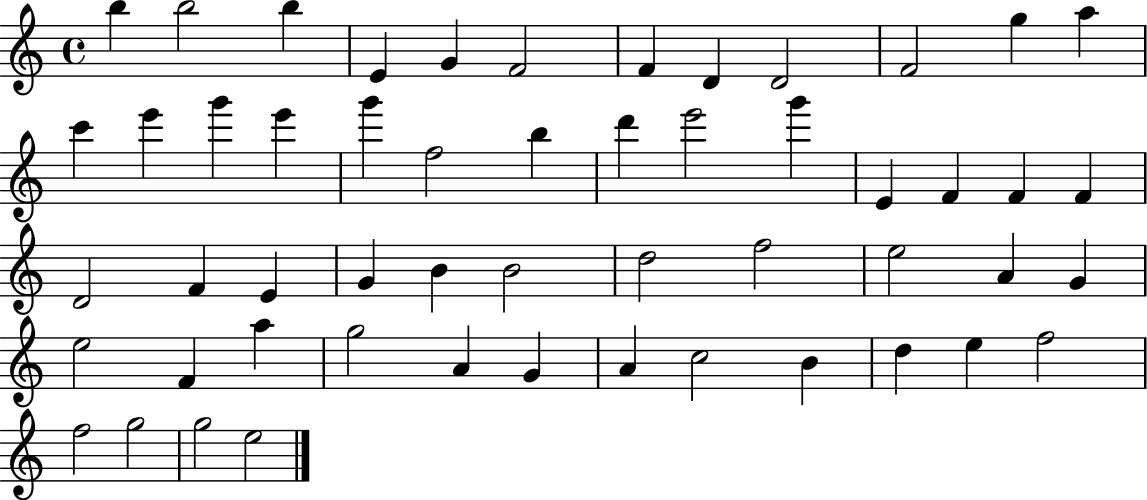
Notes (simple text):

B5/q B5/h B5/q E4/q G4/q F4/h F4/q D4/q D4/h F4/h G5/q A5/q C6/q E6/q G6/q E6/q G6/q F5/h B5/q D6/q E6/h G6/q E4/q F4/q F4/q F4/q D4/h F4/q E4/q G4/q B4/q B4/h D5/h F5/h E5/h A4/q G4/q E5/h F4/q A5/q G5/h A4/q G4/q A4/q C5/h B4/q D5/q E5/q F5/h F5/h G5/h G5/h E5/h